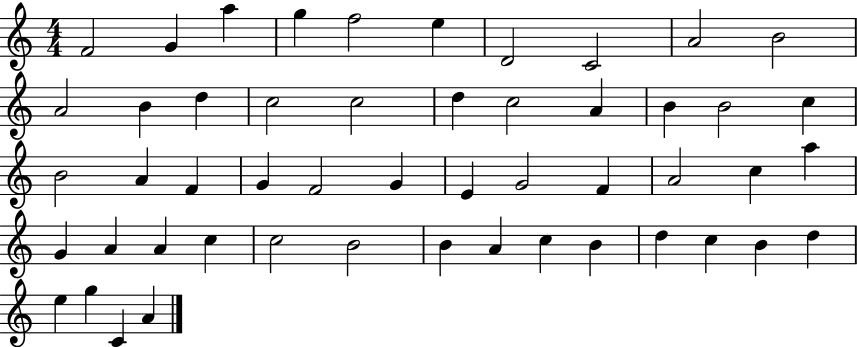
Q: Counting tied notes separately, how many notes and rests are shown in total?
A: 51